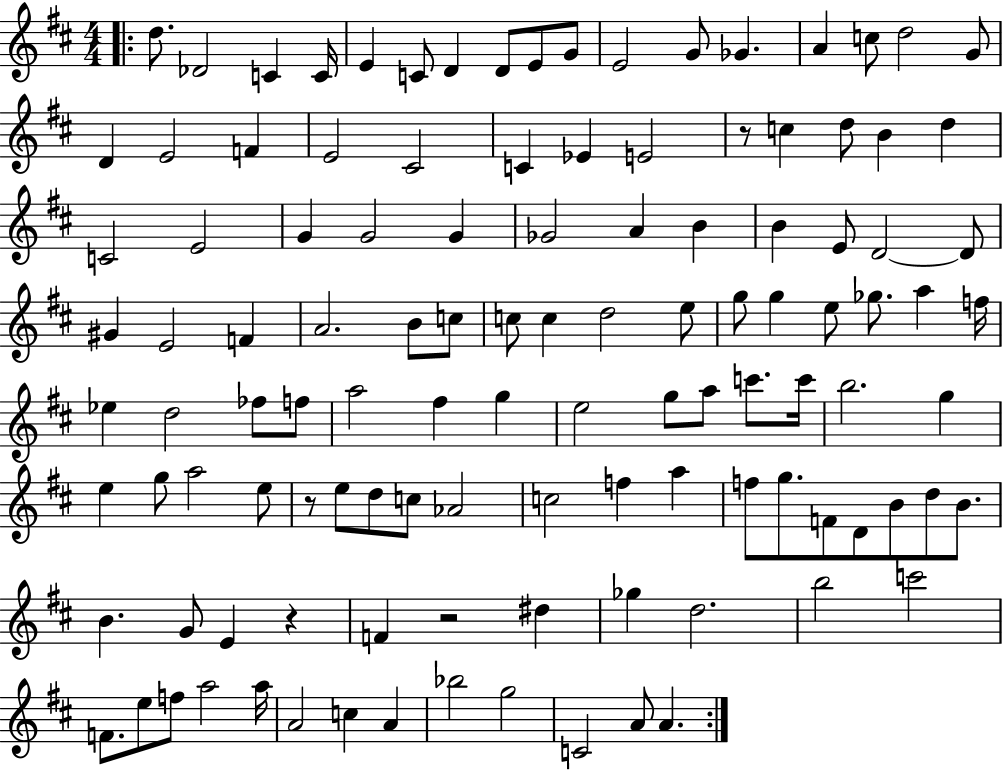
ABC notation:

X:1
T:
M:4/4
L:1/8
K:D
|: d3/2 _D4 =C2 =C/2 | E2 =C D2 D E G | E4 G _G3 | A2 =c d4 G |
D2 E4 =F2 | E4 C4 | =C2 _E2 =E4 | z =c2 d B2 d2 |
=C4 E4 | G2 G4 G2 | _G4 A2 B2 | B2 E D4- D |
^G2 E4 =F2 | A6 B =c | =c =c2 d4 e | g g2 e _g3/2 a2 =f/2 |
_e2 d4 _f =f | a4 f2 g2 | e4 g a =c'3/2 =c'/2 | b6 g2 |
e2 g a4 e | z e d =c _A4 | =c4 =f2 a2 | =f g3/2 =F D B d B3/2 |
B3 G E2 z2 | =F2 z4 ^d2 | _g2 d6 | b4 =c'4 |
=F3/2 e =f a4 a/2 | A4 =c2 A2 | _b4 g4 | =C4 A A3 :|